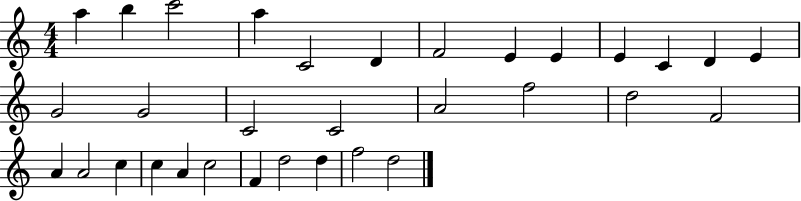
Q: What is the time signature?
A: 4/4